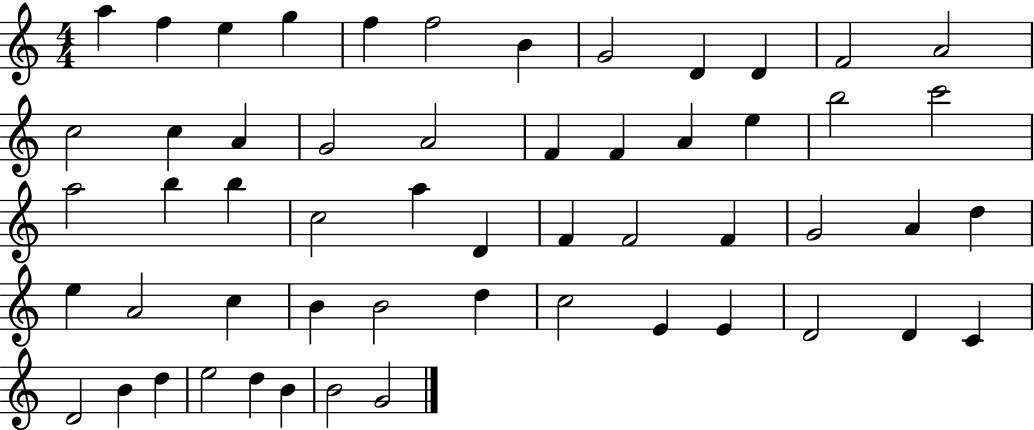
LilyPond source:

{
  \clef treble
  \numericTimeSignature
  \time 4/4
  \key c \major
  a''4 f''4 e''4 g''4 | f''4 f''2 b'4 | g'2 d'4 d'4 | f'2 a'2 | \break c''2 c''4 a'4 | g'2 a'2 | f'4 f'4 a'4 e''4 | b''2 c'''2 | \break a''2 b''4 b''4 | c''2 a''4 d'4 | f'4 f'2 f'4 | g'2 a'4 d''4 | \break e''4 a'2 c''4 | b'4 b'2 d''4 | c''2 e'4 e'4 | d'2 d'4 c'4 | \break d'2 b'4 d''4 | e''2 d''4 b'4 | b'2 g'2 | \bar "|."
}